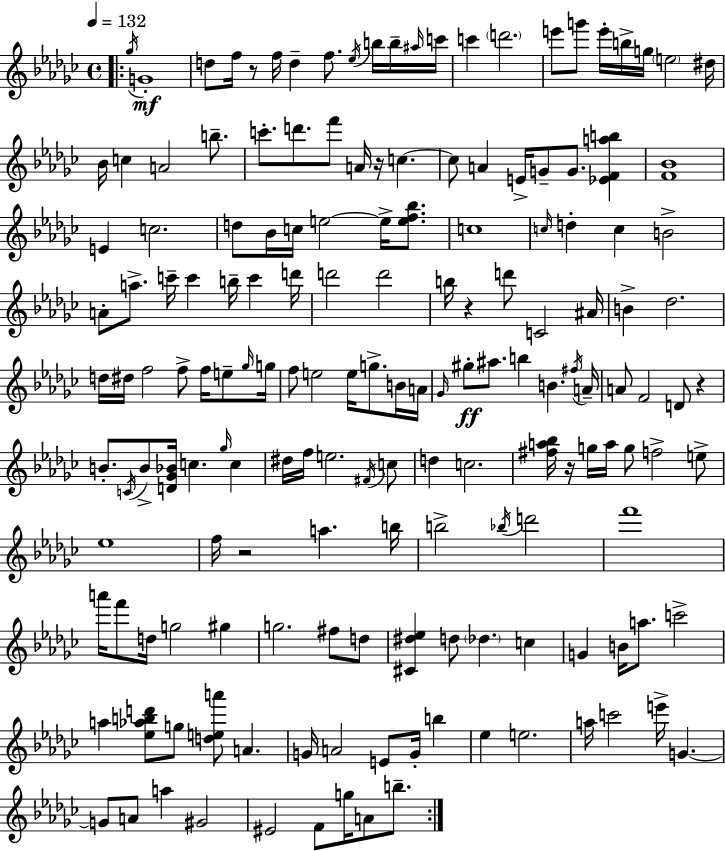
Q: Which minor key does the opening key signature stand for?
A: Eb minor